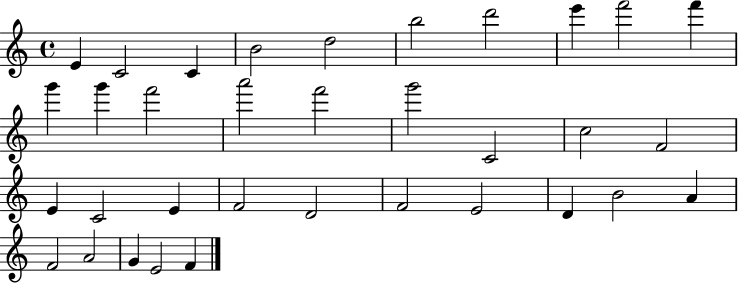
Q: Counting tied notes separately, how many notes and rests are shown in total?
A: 34